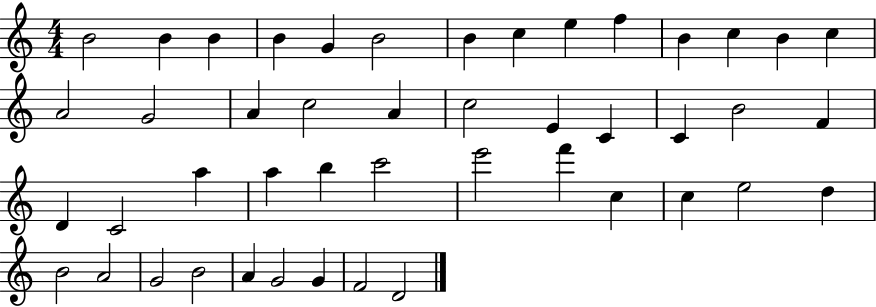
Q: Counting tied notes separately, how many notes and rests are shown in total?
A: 46